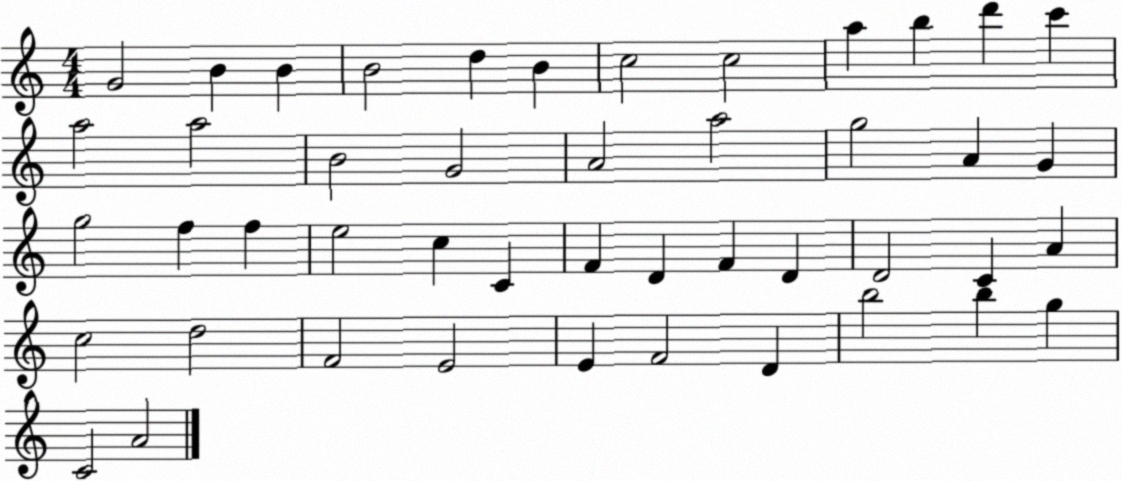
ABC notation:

X:1
T:
M:4/4
L:1/8
K:C
G4 B2 B2 | B4 d2 B2 | c4 c4 | a2 b2 d'2 c'2 |
a4 a4 | B4 G4 | A4 a4 | g4 A2 G2 |
g4 f2 f2 | e4 c2 C2 | F2 D2 F2 D2 | D4 C2 A2 |
c4 d4 | F4 E4 | E2 F4 D2 | b4 b2 g2 |
C4 A4 |]